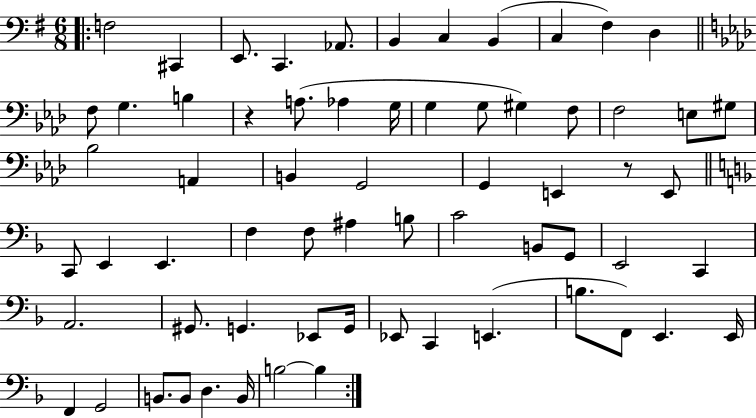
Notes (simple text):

F3/h C#2/q E2/e. C2/q. Ab2/e. B2/q C3/q B2/q C3/q F#3/q D3/q F3/e G3/q. B3/q R/q A3/e. Ab3/q G3/s G3/q G3/e G#3/q F3/e F3/h E3/e G#3/e Bb3/h A2/q B2/q G2/h G2/q E2/q R/e E2/e C2/e E2/q E2/q. F3/q F3/e A#3/q B3/e C4/h B2/e G2/e E2/h C2/q A2/h. G#2/e. G2/q. Eb2/e G2/s Eb2/e C2/q E2/q. B3/e. F2/e E2/q. E2/s F2/q G2/h B2/e. B2/e D3/q. B2/s B3/h B3/q